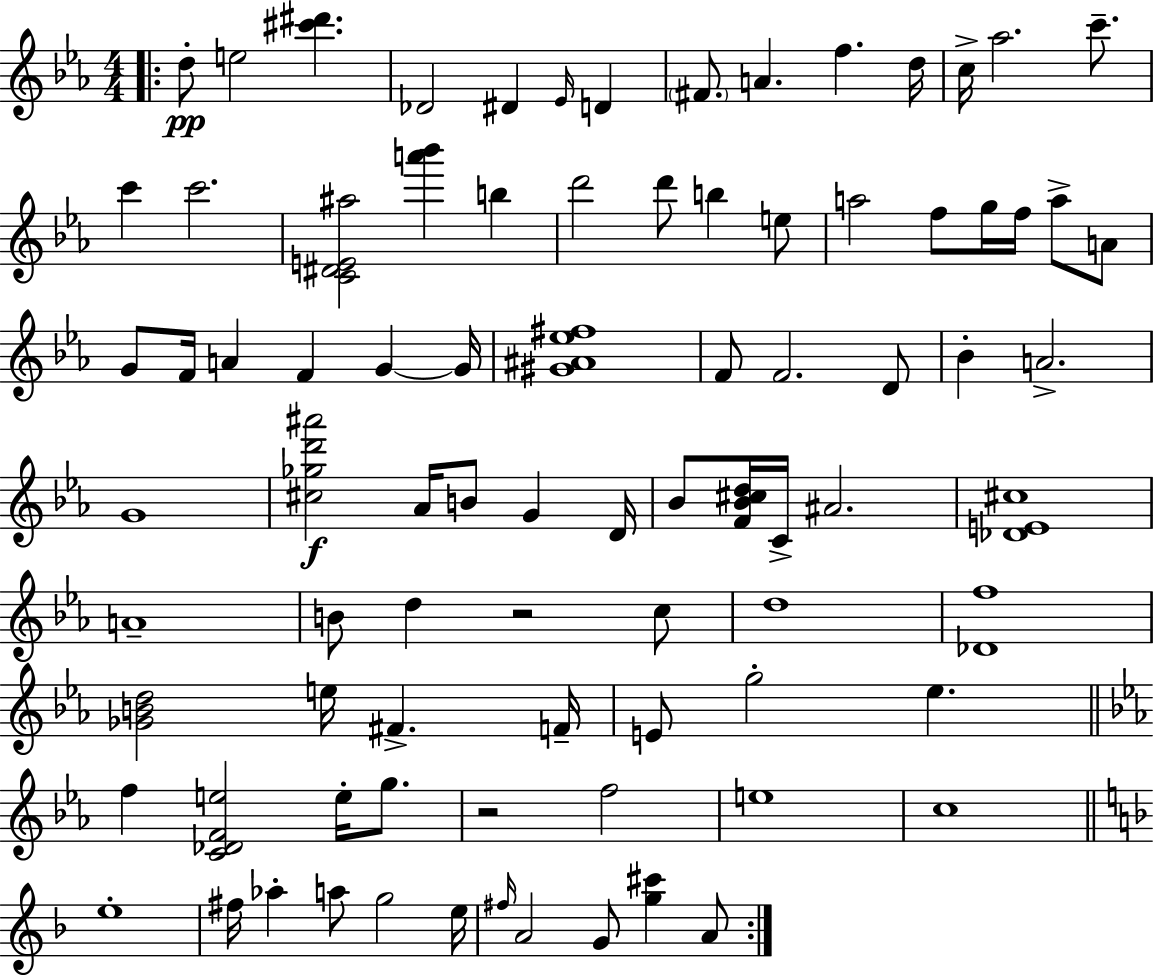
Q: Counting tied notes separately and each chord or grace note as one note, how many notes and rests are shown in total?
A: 85